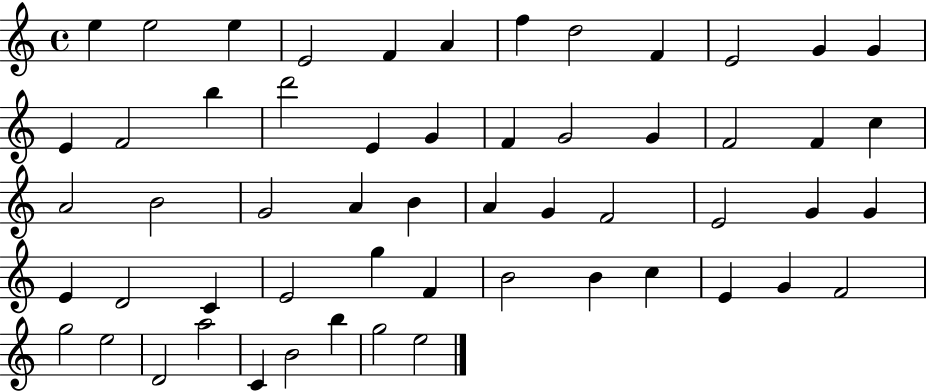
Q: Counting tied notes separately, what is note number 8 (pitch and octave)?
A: D5